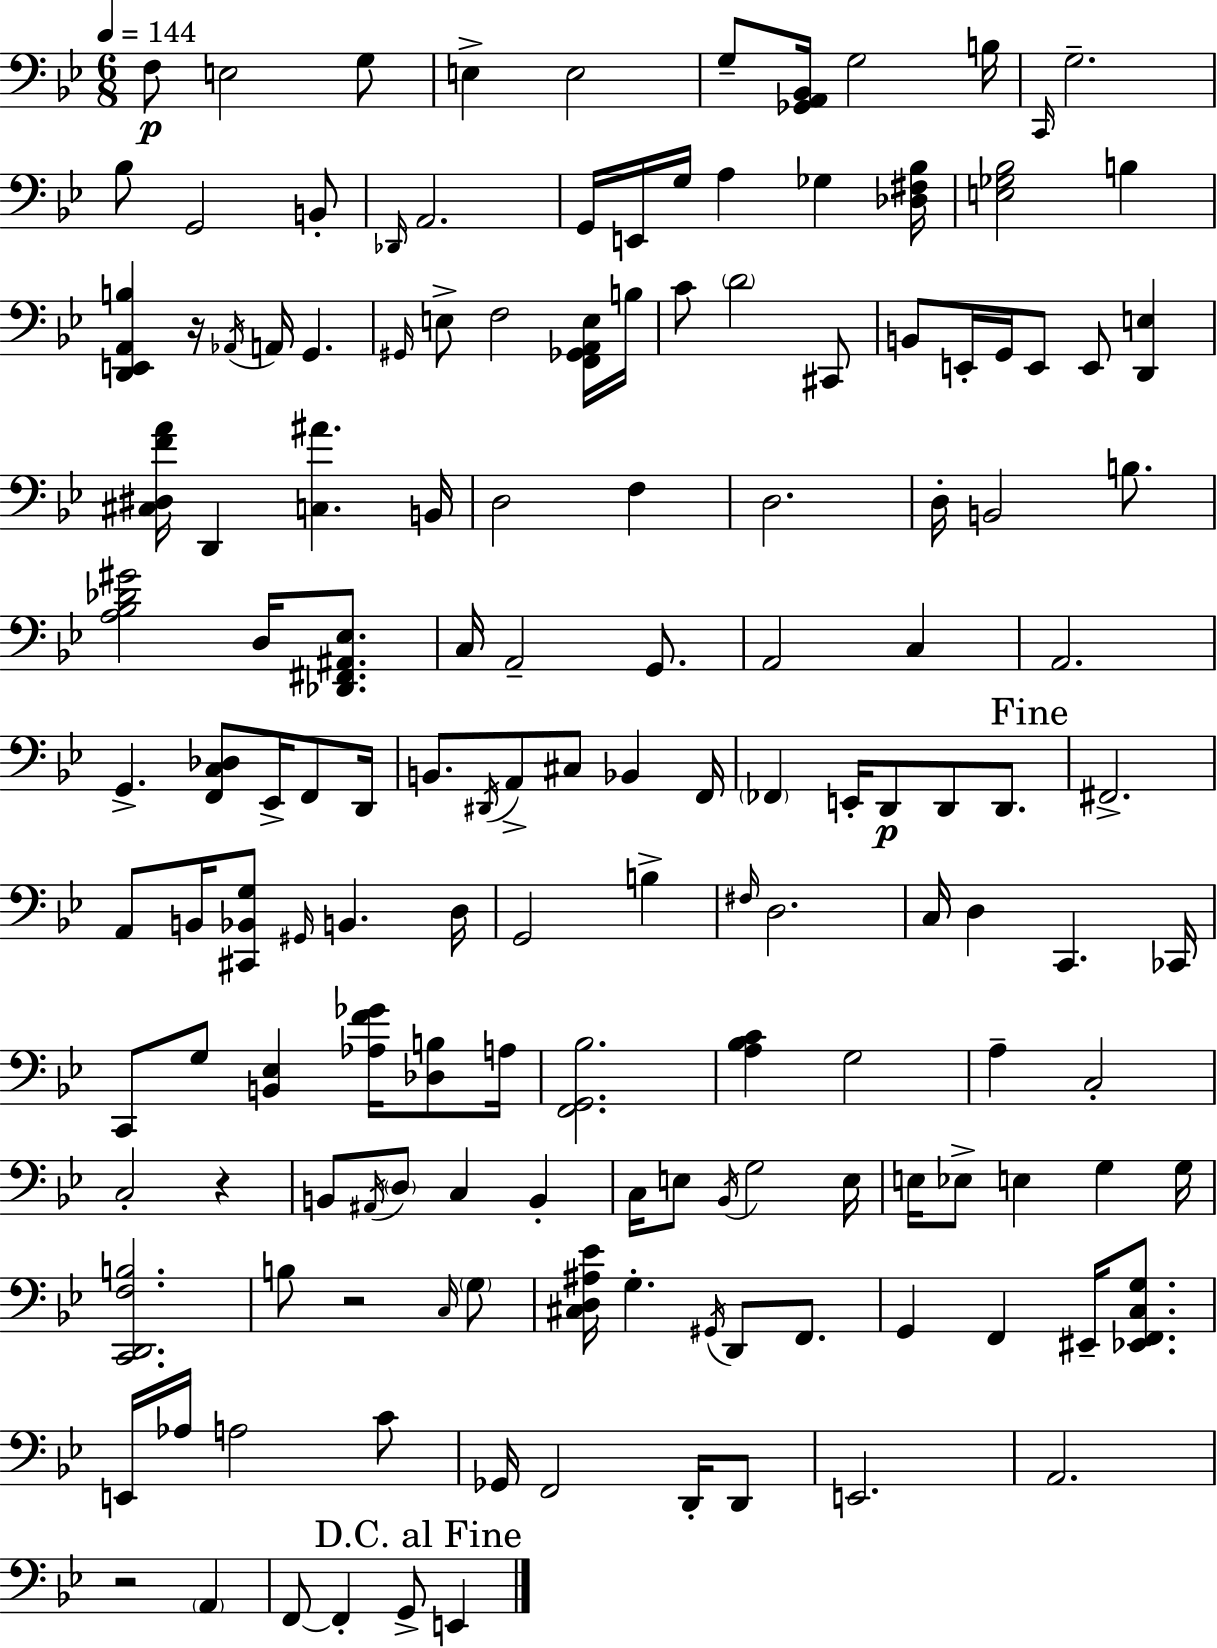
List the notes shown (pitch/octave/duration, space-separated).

F3/e E3/h G3/e E3/q E3/h G3/e [Gb2,A2,Bb2]/s G3/h B3/s {C2/s} G3/h. Bb3/e G2/h B2/e {Db2/s} A2/h. G2/s E2/s G3/s A3/q Gb3/q [Db3,F#3,Bb3]/s [E3,Gb3,Bb3]/h B3/q [D2,E2,A2,B3]/q R/s {Ab2/s} A2/s G2/q. {G#2/s} E3/e F3/h [F2,Gb2,A2,E3]/s B3/s C4/e D4/h C#2/e B2/e E2/s G2/s E2/e E2/e [D2,E3]/q [C#3,D#3,F4,A4]/s D2/q [C3,A#4]/q. B2/s D3/h F3/q D3/h. D3/s B2/h B3/e. [A3,Bb3,Db4,G#4]/h D3/s [Db2,F#2,A#2,Eb3]/e. C3/s A2/h G2/e. A2/h C3/q A2/h. G2/q. [F2,C3,Db3]/e Eb2/s F2/e D2/s B2/e. {D#2/s} A2/e C#3/e Bb2/q F2/s Fb2/q E2/s D2/e D2/e D2/e. F#2/h. A2/e B2/s [C#2,Bb2,G3]/e {G#2/s} B2/q. D3/s G2/h B3/q {F#3/s} D3/h. C3/s D3/q C2/q. Cb2/s C2/e G3/e [B2,Eb3]/q [Ab3,F4,Gb4]/s [Db3,B3]/e A3/s [F2,G2,Bb3]/h. [A3,Bb3,C4]/q G3/h A3/q C3/h C3/h R/q B2/e {A#2/s} D3/e C3/q B2/q C3/s E3/e {Bb2/s} G3/h E3/s E3/s Eb3/e E3/q G3/q G3/s [C2,D2,F3,B3]/h. B3/e R/h {C3/s} G3/e [C#3,D3,A#3,Eb4]/s G3/q. {G#2/s} D2/e F2/e. G2/q F2/q E#2/s [Eb2,F2,C3,G3]/e. E2/s Ab3/s A3/h C4/e Gb2/s F2/h D2/s D2/e E2/h. A2/h. R/h A2/q F2/e F2/q G2/e E2/q